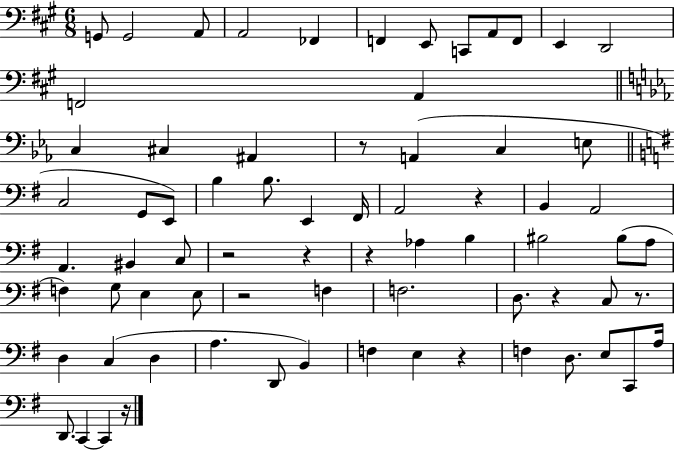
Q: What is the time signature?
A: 6/8